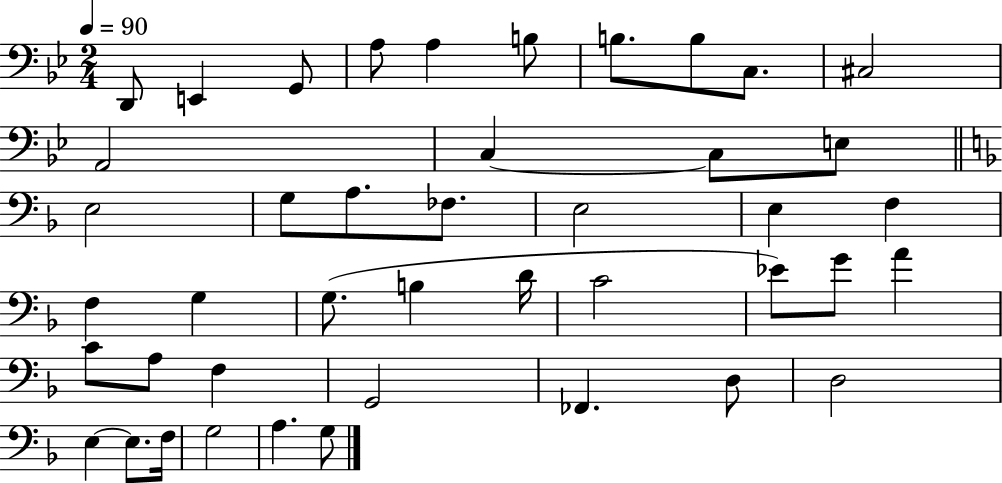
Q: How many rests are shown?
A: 0